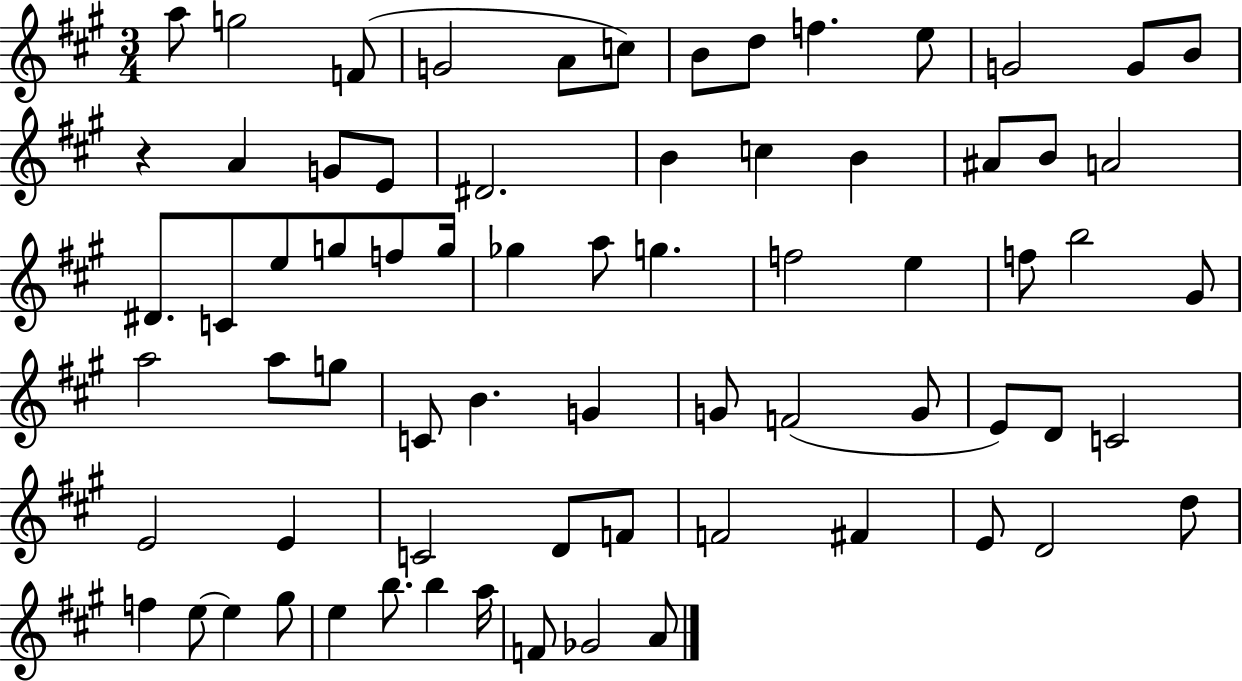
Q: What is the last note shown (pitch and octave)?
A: A4